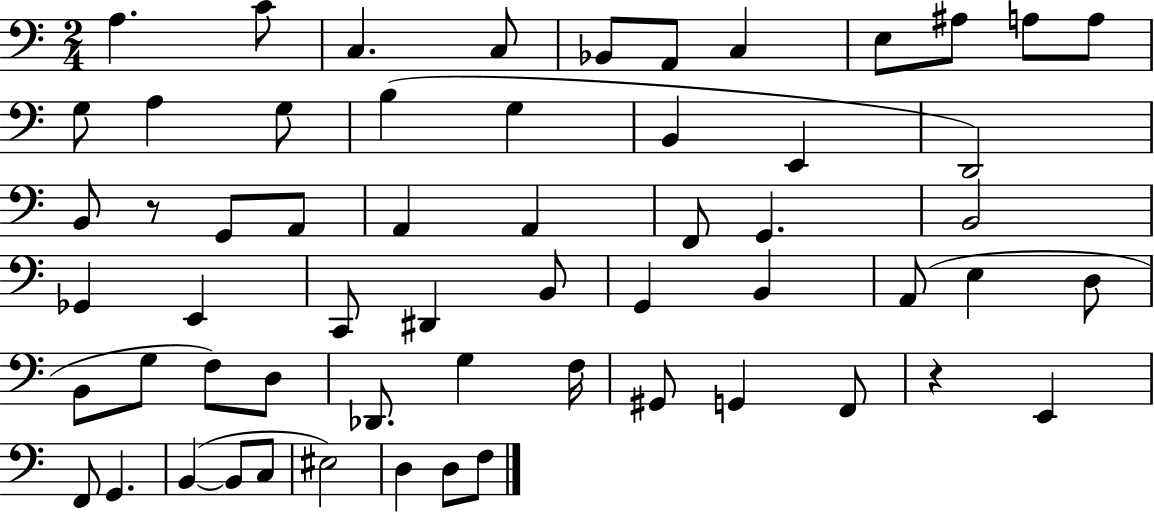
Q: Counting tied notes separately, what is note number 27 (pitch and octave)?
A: B2